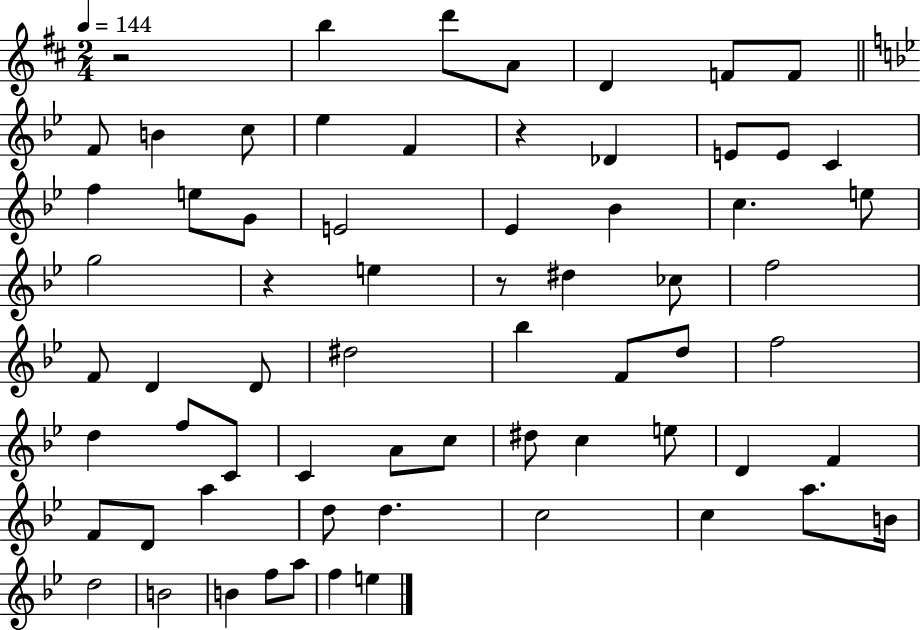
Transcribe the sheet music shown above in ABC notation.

X:1
T:
M:2/4
L:1/8
Q:1/4=144
K:D
z4 | b2 d' A | D2 =F =F ||
K:Bb
F =B2 c | e2 F2 | z2 _D2 | =E =E C2 |
f2 =e G | =E4 | E2 B2 | c3 =e |
g4 | z2 =e2 | z ^d2 _c | f4 |
F D2 D | ^d4 | b2 F d | f4 |
d2 f C | C2 A c | ^d c2 =e | D2 F2 |
F D a2 | d d3 | c4 | c2 a3/2 =B/2 |
d4 | =B4 | =B2 f a | f2 =e2 |]